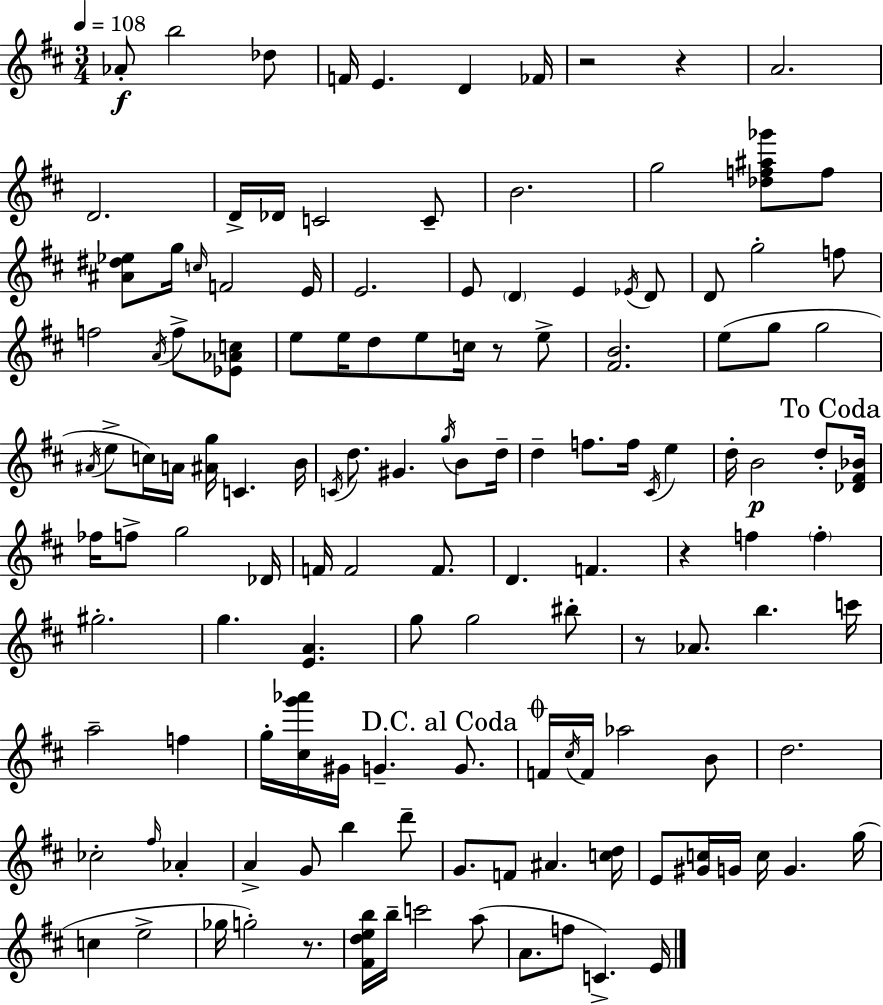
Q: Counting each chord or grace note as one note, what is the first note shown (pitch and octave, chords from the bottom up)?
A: Ab4